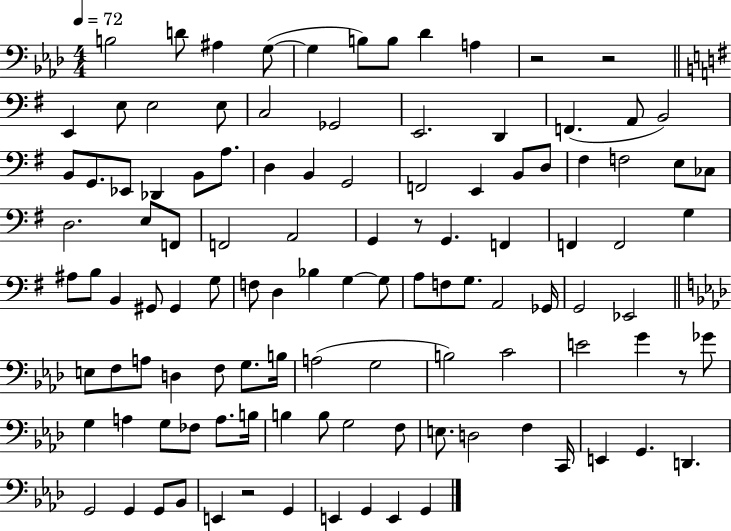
{
  \clef bass
  \numericTimeSignature
  \time 4/4
  \key aes \major
  \tempo 4 = 72
  b2 d'8 ais4 g8~( | g4 b8) b8 des'4 a4 | r2 r2 | \bar "||" \break \key g \major e,4 e8 e2 e8 | c2 ges,2 | e,2. d,4 | f,4.( a,8 b,2) | \break b,8 g,8. ees,8 des,4 b,8 a8. | d4 b,4 g,2 | f,2 e,4 b,8 d8 | fis4 f2 e8 ces8 | \break d2. e8 f,8 | f,2 a,2 | g,4 r8 g,4. f,4 | f,4 f,2 g4 | \break ais8 b8 b,4 gis,8 gis,4 g8 | f8 d4 bes4 g4~ g8 | a8 f8 g8. a,2 ges,16 | g,2 ees,2 | \break \bar "||" \break \key aes \major e8 f8 a8 d4 f8 g8. b16 | a2( g2 | b2) c'2 | e'2 g'4 r8 ges'8 | \break g4 a4 g8 fes8 a8. b16 | b4 b8 g2 f8 | e8. d2 f4 c,16 | e,4 g,4. d,4. | \break g,2 g,4 g,8 bes,8 | e,4 r2 g,4 | e,4 g,4 e,4 g,4 | \bar "|."
}